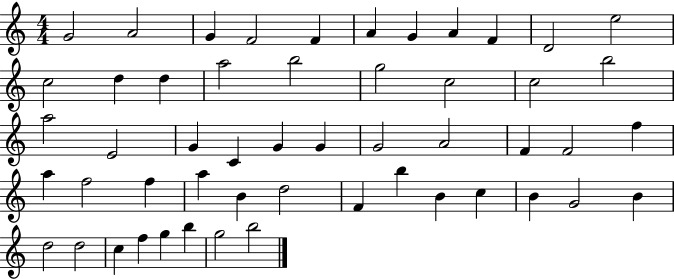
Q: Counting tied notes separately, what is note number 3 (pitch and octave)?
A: G4